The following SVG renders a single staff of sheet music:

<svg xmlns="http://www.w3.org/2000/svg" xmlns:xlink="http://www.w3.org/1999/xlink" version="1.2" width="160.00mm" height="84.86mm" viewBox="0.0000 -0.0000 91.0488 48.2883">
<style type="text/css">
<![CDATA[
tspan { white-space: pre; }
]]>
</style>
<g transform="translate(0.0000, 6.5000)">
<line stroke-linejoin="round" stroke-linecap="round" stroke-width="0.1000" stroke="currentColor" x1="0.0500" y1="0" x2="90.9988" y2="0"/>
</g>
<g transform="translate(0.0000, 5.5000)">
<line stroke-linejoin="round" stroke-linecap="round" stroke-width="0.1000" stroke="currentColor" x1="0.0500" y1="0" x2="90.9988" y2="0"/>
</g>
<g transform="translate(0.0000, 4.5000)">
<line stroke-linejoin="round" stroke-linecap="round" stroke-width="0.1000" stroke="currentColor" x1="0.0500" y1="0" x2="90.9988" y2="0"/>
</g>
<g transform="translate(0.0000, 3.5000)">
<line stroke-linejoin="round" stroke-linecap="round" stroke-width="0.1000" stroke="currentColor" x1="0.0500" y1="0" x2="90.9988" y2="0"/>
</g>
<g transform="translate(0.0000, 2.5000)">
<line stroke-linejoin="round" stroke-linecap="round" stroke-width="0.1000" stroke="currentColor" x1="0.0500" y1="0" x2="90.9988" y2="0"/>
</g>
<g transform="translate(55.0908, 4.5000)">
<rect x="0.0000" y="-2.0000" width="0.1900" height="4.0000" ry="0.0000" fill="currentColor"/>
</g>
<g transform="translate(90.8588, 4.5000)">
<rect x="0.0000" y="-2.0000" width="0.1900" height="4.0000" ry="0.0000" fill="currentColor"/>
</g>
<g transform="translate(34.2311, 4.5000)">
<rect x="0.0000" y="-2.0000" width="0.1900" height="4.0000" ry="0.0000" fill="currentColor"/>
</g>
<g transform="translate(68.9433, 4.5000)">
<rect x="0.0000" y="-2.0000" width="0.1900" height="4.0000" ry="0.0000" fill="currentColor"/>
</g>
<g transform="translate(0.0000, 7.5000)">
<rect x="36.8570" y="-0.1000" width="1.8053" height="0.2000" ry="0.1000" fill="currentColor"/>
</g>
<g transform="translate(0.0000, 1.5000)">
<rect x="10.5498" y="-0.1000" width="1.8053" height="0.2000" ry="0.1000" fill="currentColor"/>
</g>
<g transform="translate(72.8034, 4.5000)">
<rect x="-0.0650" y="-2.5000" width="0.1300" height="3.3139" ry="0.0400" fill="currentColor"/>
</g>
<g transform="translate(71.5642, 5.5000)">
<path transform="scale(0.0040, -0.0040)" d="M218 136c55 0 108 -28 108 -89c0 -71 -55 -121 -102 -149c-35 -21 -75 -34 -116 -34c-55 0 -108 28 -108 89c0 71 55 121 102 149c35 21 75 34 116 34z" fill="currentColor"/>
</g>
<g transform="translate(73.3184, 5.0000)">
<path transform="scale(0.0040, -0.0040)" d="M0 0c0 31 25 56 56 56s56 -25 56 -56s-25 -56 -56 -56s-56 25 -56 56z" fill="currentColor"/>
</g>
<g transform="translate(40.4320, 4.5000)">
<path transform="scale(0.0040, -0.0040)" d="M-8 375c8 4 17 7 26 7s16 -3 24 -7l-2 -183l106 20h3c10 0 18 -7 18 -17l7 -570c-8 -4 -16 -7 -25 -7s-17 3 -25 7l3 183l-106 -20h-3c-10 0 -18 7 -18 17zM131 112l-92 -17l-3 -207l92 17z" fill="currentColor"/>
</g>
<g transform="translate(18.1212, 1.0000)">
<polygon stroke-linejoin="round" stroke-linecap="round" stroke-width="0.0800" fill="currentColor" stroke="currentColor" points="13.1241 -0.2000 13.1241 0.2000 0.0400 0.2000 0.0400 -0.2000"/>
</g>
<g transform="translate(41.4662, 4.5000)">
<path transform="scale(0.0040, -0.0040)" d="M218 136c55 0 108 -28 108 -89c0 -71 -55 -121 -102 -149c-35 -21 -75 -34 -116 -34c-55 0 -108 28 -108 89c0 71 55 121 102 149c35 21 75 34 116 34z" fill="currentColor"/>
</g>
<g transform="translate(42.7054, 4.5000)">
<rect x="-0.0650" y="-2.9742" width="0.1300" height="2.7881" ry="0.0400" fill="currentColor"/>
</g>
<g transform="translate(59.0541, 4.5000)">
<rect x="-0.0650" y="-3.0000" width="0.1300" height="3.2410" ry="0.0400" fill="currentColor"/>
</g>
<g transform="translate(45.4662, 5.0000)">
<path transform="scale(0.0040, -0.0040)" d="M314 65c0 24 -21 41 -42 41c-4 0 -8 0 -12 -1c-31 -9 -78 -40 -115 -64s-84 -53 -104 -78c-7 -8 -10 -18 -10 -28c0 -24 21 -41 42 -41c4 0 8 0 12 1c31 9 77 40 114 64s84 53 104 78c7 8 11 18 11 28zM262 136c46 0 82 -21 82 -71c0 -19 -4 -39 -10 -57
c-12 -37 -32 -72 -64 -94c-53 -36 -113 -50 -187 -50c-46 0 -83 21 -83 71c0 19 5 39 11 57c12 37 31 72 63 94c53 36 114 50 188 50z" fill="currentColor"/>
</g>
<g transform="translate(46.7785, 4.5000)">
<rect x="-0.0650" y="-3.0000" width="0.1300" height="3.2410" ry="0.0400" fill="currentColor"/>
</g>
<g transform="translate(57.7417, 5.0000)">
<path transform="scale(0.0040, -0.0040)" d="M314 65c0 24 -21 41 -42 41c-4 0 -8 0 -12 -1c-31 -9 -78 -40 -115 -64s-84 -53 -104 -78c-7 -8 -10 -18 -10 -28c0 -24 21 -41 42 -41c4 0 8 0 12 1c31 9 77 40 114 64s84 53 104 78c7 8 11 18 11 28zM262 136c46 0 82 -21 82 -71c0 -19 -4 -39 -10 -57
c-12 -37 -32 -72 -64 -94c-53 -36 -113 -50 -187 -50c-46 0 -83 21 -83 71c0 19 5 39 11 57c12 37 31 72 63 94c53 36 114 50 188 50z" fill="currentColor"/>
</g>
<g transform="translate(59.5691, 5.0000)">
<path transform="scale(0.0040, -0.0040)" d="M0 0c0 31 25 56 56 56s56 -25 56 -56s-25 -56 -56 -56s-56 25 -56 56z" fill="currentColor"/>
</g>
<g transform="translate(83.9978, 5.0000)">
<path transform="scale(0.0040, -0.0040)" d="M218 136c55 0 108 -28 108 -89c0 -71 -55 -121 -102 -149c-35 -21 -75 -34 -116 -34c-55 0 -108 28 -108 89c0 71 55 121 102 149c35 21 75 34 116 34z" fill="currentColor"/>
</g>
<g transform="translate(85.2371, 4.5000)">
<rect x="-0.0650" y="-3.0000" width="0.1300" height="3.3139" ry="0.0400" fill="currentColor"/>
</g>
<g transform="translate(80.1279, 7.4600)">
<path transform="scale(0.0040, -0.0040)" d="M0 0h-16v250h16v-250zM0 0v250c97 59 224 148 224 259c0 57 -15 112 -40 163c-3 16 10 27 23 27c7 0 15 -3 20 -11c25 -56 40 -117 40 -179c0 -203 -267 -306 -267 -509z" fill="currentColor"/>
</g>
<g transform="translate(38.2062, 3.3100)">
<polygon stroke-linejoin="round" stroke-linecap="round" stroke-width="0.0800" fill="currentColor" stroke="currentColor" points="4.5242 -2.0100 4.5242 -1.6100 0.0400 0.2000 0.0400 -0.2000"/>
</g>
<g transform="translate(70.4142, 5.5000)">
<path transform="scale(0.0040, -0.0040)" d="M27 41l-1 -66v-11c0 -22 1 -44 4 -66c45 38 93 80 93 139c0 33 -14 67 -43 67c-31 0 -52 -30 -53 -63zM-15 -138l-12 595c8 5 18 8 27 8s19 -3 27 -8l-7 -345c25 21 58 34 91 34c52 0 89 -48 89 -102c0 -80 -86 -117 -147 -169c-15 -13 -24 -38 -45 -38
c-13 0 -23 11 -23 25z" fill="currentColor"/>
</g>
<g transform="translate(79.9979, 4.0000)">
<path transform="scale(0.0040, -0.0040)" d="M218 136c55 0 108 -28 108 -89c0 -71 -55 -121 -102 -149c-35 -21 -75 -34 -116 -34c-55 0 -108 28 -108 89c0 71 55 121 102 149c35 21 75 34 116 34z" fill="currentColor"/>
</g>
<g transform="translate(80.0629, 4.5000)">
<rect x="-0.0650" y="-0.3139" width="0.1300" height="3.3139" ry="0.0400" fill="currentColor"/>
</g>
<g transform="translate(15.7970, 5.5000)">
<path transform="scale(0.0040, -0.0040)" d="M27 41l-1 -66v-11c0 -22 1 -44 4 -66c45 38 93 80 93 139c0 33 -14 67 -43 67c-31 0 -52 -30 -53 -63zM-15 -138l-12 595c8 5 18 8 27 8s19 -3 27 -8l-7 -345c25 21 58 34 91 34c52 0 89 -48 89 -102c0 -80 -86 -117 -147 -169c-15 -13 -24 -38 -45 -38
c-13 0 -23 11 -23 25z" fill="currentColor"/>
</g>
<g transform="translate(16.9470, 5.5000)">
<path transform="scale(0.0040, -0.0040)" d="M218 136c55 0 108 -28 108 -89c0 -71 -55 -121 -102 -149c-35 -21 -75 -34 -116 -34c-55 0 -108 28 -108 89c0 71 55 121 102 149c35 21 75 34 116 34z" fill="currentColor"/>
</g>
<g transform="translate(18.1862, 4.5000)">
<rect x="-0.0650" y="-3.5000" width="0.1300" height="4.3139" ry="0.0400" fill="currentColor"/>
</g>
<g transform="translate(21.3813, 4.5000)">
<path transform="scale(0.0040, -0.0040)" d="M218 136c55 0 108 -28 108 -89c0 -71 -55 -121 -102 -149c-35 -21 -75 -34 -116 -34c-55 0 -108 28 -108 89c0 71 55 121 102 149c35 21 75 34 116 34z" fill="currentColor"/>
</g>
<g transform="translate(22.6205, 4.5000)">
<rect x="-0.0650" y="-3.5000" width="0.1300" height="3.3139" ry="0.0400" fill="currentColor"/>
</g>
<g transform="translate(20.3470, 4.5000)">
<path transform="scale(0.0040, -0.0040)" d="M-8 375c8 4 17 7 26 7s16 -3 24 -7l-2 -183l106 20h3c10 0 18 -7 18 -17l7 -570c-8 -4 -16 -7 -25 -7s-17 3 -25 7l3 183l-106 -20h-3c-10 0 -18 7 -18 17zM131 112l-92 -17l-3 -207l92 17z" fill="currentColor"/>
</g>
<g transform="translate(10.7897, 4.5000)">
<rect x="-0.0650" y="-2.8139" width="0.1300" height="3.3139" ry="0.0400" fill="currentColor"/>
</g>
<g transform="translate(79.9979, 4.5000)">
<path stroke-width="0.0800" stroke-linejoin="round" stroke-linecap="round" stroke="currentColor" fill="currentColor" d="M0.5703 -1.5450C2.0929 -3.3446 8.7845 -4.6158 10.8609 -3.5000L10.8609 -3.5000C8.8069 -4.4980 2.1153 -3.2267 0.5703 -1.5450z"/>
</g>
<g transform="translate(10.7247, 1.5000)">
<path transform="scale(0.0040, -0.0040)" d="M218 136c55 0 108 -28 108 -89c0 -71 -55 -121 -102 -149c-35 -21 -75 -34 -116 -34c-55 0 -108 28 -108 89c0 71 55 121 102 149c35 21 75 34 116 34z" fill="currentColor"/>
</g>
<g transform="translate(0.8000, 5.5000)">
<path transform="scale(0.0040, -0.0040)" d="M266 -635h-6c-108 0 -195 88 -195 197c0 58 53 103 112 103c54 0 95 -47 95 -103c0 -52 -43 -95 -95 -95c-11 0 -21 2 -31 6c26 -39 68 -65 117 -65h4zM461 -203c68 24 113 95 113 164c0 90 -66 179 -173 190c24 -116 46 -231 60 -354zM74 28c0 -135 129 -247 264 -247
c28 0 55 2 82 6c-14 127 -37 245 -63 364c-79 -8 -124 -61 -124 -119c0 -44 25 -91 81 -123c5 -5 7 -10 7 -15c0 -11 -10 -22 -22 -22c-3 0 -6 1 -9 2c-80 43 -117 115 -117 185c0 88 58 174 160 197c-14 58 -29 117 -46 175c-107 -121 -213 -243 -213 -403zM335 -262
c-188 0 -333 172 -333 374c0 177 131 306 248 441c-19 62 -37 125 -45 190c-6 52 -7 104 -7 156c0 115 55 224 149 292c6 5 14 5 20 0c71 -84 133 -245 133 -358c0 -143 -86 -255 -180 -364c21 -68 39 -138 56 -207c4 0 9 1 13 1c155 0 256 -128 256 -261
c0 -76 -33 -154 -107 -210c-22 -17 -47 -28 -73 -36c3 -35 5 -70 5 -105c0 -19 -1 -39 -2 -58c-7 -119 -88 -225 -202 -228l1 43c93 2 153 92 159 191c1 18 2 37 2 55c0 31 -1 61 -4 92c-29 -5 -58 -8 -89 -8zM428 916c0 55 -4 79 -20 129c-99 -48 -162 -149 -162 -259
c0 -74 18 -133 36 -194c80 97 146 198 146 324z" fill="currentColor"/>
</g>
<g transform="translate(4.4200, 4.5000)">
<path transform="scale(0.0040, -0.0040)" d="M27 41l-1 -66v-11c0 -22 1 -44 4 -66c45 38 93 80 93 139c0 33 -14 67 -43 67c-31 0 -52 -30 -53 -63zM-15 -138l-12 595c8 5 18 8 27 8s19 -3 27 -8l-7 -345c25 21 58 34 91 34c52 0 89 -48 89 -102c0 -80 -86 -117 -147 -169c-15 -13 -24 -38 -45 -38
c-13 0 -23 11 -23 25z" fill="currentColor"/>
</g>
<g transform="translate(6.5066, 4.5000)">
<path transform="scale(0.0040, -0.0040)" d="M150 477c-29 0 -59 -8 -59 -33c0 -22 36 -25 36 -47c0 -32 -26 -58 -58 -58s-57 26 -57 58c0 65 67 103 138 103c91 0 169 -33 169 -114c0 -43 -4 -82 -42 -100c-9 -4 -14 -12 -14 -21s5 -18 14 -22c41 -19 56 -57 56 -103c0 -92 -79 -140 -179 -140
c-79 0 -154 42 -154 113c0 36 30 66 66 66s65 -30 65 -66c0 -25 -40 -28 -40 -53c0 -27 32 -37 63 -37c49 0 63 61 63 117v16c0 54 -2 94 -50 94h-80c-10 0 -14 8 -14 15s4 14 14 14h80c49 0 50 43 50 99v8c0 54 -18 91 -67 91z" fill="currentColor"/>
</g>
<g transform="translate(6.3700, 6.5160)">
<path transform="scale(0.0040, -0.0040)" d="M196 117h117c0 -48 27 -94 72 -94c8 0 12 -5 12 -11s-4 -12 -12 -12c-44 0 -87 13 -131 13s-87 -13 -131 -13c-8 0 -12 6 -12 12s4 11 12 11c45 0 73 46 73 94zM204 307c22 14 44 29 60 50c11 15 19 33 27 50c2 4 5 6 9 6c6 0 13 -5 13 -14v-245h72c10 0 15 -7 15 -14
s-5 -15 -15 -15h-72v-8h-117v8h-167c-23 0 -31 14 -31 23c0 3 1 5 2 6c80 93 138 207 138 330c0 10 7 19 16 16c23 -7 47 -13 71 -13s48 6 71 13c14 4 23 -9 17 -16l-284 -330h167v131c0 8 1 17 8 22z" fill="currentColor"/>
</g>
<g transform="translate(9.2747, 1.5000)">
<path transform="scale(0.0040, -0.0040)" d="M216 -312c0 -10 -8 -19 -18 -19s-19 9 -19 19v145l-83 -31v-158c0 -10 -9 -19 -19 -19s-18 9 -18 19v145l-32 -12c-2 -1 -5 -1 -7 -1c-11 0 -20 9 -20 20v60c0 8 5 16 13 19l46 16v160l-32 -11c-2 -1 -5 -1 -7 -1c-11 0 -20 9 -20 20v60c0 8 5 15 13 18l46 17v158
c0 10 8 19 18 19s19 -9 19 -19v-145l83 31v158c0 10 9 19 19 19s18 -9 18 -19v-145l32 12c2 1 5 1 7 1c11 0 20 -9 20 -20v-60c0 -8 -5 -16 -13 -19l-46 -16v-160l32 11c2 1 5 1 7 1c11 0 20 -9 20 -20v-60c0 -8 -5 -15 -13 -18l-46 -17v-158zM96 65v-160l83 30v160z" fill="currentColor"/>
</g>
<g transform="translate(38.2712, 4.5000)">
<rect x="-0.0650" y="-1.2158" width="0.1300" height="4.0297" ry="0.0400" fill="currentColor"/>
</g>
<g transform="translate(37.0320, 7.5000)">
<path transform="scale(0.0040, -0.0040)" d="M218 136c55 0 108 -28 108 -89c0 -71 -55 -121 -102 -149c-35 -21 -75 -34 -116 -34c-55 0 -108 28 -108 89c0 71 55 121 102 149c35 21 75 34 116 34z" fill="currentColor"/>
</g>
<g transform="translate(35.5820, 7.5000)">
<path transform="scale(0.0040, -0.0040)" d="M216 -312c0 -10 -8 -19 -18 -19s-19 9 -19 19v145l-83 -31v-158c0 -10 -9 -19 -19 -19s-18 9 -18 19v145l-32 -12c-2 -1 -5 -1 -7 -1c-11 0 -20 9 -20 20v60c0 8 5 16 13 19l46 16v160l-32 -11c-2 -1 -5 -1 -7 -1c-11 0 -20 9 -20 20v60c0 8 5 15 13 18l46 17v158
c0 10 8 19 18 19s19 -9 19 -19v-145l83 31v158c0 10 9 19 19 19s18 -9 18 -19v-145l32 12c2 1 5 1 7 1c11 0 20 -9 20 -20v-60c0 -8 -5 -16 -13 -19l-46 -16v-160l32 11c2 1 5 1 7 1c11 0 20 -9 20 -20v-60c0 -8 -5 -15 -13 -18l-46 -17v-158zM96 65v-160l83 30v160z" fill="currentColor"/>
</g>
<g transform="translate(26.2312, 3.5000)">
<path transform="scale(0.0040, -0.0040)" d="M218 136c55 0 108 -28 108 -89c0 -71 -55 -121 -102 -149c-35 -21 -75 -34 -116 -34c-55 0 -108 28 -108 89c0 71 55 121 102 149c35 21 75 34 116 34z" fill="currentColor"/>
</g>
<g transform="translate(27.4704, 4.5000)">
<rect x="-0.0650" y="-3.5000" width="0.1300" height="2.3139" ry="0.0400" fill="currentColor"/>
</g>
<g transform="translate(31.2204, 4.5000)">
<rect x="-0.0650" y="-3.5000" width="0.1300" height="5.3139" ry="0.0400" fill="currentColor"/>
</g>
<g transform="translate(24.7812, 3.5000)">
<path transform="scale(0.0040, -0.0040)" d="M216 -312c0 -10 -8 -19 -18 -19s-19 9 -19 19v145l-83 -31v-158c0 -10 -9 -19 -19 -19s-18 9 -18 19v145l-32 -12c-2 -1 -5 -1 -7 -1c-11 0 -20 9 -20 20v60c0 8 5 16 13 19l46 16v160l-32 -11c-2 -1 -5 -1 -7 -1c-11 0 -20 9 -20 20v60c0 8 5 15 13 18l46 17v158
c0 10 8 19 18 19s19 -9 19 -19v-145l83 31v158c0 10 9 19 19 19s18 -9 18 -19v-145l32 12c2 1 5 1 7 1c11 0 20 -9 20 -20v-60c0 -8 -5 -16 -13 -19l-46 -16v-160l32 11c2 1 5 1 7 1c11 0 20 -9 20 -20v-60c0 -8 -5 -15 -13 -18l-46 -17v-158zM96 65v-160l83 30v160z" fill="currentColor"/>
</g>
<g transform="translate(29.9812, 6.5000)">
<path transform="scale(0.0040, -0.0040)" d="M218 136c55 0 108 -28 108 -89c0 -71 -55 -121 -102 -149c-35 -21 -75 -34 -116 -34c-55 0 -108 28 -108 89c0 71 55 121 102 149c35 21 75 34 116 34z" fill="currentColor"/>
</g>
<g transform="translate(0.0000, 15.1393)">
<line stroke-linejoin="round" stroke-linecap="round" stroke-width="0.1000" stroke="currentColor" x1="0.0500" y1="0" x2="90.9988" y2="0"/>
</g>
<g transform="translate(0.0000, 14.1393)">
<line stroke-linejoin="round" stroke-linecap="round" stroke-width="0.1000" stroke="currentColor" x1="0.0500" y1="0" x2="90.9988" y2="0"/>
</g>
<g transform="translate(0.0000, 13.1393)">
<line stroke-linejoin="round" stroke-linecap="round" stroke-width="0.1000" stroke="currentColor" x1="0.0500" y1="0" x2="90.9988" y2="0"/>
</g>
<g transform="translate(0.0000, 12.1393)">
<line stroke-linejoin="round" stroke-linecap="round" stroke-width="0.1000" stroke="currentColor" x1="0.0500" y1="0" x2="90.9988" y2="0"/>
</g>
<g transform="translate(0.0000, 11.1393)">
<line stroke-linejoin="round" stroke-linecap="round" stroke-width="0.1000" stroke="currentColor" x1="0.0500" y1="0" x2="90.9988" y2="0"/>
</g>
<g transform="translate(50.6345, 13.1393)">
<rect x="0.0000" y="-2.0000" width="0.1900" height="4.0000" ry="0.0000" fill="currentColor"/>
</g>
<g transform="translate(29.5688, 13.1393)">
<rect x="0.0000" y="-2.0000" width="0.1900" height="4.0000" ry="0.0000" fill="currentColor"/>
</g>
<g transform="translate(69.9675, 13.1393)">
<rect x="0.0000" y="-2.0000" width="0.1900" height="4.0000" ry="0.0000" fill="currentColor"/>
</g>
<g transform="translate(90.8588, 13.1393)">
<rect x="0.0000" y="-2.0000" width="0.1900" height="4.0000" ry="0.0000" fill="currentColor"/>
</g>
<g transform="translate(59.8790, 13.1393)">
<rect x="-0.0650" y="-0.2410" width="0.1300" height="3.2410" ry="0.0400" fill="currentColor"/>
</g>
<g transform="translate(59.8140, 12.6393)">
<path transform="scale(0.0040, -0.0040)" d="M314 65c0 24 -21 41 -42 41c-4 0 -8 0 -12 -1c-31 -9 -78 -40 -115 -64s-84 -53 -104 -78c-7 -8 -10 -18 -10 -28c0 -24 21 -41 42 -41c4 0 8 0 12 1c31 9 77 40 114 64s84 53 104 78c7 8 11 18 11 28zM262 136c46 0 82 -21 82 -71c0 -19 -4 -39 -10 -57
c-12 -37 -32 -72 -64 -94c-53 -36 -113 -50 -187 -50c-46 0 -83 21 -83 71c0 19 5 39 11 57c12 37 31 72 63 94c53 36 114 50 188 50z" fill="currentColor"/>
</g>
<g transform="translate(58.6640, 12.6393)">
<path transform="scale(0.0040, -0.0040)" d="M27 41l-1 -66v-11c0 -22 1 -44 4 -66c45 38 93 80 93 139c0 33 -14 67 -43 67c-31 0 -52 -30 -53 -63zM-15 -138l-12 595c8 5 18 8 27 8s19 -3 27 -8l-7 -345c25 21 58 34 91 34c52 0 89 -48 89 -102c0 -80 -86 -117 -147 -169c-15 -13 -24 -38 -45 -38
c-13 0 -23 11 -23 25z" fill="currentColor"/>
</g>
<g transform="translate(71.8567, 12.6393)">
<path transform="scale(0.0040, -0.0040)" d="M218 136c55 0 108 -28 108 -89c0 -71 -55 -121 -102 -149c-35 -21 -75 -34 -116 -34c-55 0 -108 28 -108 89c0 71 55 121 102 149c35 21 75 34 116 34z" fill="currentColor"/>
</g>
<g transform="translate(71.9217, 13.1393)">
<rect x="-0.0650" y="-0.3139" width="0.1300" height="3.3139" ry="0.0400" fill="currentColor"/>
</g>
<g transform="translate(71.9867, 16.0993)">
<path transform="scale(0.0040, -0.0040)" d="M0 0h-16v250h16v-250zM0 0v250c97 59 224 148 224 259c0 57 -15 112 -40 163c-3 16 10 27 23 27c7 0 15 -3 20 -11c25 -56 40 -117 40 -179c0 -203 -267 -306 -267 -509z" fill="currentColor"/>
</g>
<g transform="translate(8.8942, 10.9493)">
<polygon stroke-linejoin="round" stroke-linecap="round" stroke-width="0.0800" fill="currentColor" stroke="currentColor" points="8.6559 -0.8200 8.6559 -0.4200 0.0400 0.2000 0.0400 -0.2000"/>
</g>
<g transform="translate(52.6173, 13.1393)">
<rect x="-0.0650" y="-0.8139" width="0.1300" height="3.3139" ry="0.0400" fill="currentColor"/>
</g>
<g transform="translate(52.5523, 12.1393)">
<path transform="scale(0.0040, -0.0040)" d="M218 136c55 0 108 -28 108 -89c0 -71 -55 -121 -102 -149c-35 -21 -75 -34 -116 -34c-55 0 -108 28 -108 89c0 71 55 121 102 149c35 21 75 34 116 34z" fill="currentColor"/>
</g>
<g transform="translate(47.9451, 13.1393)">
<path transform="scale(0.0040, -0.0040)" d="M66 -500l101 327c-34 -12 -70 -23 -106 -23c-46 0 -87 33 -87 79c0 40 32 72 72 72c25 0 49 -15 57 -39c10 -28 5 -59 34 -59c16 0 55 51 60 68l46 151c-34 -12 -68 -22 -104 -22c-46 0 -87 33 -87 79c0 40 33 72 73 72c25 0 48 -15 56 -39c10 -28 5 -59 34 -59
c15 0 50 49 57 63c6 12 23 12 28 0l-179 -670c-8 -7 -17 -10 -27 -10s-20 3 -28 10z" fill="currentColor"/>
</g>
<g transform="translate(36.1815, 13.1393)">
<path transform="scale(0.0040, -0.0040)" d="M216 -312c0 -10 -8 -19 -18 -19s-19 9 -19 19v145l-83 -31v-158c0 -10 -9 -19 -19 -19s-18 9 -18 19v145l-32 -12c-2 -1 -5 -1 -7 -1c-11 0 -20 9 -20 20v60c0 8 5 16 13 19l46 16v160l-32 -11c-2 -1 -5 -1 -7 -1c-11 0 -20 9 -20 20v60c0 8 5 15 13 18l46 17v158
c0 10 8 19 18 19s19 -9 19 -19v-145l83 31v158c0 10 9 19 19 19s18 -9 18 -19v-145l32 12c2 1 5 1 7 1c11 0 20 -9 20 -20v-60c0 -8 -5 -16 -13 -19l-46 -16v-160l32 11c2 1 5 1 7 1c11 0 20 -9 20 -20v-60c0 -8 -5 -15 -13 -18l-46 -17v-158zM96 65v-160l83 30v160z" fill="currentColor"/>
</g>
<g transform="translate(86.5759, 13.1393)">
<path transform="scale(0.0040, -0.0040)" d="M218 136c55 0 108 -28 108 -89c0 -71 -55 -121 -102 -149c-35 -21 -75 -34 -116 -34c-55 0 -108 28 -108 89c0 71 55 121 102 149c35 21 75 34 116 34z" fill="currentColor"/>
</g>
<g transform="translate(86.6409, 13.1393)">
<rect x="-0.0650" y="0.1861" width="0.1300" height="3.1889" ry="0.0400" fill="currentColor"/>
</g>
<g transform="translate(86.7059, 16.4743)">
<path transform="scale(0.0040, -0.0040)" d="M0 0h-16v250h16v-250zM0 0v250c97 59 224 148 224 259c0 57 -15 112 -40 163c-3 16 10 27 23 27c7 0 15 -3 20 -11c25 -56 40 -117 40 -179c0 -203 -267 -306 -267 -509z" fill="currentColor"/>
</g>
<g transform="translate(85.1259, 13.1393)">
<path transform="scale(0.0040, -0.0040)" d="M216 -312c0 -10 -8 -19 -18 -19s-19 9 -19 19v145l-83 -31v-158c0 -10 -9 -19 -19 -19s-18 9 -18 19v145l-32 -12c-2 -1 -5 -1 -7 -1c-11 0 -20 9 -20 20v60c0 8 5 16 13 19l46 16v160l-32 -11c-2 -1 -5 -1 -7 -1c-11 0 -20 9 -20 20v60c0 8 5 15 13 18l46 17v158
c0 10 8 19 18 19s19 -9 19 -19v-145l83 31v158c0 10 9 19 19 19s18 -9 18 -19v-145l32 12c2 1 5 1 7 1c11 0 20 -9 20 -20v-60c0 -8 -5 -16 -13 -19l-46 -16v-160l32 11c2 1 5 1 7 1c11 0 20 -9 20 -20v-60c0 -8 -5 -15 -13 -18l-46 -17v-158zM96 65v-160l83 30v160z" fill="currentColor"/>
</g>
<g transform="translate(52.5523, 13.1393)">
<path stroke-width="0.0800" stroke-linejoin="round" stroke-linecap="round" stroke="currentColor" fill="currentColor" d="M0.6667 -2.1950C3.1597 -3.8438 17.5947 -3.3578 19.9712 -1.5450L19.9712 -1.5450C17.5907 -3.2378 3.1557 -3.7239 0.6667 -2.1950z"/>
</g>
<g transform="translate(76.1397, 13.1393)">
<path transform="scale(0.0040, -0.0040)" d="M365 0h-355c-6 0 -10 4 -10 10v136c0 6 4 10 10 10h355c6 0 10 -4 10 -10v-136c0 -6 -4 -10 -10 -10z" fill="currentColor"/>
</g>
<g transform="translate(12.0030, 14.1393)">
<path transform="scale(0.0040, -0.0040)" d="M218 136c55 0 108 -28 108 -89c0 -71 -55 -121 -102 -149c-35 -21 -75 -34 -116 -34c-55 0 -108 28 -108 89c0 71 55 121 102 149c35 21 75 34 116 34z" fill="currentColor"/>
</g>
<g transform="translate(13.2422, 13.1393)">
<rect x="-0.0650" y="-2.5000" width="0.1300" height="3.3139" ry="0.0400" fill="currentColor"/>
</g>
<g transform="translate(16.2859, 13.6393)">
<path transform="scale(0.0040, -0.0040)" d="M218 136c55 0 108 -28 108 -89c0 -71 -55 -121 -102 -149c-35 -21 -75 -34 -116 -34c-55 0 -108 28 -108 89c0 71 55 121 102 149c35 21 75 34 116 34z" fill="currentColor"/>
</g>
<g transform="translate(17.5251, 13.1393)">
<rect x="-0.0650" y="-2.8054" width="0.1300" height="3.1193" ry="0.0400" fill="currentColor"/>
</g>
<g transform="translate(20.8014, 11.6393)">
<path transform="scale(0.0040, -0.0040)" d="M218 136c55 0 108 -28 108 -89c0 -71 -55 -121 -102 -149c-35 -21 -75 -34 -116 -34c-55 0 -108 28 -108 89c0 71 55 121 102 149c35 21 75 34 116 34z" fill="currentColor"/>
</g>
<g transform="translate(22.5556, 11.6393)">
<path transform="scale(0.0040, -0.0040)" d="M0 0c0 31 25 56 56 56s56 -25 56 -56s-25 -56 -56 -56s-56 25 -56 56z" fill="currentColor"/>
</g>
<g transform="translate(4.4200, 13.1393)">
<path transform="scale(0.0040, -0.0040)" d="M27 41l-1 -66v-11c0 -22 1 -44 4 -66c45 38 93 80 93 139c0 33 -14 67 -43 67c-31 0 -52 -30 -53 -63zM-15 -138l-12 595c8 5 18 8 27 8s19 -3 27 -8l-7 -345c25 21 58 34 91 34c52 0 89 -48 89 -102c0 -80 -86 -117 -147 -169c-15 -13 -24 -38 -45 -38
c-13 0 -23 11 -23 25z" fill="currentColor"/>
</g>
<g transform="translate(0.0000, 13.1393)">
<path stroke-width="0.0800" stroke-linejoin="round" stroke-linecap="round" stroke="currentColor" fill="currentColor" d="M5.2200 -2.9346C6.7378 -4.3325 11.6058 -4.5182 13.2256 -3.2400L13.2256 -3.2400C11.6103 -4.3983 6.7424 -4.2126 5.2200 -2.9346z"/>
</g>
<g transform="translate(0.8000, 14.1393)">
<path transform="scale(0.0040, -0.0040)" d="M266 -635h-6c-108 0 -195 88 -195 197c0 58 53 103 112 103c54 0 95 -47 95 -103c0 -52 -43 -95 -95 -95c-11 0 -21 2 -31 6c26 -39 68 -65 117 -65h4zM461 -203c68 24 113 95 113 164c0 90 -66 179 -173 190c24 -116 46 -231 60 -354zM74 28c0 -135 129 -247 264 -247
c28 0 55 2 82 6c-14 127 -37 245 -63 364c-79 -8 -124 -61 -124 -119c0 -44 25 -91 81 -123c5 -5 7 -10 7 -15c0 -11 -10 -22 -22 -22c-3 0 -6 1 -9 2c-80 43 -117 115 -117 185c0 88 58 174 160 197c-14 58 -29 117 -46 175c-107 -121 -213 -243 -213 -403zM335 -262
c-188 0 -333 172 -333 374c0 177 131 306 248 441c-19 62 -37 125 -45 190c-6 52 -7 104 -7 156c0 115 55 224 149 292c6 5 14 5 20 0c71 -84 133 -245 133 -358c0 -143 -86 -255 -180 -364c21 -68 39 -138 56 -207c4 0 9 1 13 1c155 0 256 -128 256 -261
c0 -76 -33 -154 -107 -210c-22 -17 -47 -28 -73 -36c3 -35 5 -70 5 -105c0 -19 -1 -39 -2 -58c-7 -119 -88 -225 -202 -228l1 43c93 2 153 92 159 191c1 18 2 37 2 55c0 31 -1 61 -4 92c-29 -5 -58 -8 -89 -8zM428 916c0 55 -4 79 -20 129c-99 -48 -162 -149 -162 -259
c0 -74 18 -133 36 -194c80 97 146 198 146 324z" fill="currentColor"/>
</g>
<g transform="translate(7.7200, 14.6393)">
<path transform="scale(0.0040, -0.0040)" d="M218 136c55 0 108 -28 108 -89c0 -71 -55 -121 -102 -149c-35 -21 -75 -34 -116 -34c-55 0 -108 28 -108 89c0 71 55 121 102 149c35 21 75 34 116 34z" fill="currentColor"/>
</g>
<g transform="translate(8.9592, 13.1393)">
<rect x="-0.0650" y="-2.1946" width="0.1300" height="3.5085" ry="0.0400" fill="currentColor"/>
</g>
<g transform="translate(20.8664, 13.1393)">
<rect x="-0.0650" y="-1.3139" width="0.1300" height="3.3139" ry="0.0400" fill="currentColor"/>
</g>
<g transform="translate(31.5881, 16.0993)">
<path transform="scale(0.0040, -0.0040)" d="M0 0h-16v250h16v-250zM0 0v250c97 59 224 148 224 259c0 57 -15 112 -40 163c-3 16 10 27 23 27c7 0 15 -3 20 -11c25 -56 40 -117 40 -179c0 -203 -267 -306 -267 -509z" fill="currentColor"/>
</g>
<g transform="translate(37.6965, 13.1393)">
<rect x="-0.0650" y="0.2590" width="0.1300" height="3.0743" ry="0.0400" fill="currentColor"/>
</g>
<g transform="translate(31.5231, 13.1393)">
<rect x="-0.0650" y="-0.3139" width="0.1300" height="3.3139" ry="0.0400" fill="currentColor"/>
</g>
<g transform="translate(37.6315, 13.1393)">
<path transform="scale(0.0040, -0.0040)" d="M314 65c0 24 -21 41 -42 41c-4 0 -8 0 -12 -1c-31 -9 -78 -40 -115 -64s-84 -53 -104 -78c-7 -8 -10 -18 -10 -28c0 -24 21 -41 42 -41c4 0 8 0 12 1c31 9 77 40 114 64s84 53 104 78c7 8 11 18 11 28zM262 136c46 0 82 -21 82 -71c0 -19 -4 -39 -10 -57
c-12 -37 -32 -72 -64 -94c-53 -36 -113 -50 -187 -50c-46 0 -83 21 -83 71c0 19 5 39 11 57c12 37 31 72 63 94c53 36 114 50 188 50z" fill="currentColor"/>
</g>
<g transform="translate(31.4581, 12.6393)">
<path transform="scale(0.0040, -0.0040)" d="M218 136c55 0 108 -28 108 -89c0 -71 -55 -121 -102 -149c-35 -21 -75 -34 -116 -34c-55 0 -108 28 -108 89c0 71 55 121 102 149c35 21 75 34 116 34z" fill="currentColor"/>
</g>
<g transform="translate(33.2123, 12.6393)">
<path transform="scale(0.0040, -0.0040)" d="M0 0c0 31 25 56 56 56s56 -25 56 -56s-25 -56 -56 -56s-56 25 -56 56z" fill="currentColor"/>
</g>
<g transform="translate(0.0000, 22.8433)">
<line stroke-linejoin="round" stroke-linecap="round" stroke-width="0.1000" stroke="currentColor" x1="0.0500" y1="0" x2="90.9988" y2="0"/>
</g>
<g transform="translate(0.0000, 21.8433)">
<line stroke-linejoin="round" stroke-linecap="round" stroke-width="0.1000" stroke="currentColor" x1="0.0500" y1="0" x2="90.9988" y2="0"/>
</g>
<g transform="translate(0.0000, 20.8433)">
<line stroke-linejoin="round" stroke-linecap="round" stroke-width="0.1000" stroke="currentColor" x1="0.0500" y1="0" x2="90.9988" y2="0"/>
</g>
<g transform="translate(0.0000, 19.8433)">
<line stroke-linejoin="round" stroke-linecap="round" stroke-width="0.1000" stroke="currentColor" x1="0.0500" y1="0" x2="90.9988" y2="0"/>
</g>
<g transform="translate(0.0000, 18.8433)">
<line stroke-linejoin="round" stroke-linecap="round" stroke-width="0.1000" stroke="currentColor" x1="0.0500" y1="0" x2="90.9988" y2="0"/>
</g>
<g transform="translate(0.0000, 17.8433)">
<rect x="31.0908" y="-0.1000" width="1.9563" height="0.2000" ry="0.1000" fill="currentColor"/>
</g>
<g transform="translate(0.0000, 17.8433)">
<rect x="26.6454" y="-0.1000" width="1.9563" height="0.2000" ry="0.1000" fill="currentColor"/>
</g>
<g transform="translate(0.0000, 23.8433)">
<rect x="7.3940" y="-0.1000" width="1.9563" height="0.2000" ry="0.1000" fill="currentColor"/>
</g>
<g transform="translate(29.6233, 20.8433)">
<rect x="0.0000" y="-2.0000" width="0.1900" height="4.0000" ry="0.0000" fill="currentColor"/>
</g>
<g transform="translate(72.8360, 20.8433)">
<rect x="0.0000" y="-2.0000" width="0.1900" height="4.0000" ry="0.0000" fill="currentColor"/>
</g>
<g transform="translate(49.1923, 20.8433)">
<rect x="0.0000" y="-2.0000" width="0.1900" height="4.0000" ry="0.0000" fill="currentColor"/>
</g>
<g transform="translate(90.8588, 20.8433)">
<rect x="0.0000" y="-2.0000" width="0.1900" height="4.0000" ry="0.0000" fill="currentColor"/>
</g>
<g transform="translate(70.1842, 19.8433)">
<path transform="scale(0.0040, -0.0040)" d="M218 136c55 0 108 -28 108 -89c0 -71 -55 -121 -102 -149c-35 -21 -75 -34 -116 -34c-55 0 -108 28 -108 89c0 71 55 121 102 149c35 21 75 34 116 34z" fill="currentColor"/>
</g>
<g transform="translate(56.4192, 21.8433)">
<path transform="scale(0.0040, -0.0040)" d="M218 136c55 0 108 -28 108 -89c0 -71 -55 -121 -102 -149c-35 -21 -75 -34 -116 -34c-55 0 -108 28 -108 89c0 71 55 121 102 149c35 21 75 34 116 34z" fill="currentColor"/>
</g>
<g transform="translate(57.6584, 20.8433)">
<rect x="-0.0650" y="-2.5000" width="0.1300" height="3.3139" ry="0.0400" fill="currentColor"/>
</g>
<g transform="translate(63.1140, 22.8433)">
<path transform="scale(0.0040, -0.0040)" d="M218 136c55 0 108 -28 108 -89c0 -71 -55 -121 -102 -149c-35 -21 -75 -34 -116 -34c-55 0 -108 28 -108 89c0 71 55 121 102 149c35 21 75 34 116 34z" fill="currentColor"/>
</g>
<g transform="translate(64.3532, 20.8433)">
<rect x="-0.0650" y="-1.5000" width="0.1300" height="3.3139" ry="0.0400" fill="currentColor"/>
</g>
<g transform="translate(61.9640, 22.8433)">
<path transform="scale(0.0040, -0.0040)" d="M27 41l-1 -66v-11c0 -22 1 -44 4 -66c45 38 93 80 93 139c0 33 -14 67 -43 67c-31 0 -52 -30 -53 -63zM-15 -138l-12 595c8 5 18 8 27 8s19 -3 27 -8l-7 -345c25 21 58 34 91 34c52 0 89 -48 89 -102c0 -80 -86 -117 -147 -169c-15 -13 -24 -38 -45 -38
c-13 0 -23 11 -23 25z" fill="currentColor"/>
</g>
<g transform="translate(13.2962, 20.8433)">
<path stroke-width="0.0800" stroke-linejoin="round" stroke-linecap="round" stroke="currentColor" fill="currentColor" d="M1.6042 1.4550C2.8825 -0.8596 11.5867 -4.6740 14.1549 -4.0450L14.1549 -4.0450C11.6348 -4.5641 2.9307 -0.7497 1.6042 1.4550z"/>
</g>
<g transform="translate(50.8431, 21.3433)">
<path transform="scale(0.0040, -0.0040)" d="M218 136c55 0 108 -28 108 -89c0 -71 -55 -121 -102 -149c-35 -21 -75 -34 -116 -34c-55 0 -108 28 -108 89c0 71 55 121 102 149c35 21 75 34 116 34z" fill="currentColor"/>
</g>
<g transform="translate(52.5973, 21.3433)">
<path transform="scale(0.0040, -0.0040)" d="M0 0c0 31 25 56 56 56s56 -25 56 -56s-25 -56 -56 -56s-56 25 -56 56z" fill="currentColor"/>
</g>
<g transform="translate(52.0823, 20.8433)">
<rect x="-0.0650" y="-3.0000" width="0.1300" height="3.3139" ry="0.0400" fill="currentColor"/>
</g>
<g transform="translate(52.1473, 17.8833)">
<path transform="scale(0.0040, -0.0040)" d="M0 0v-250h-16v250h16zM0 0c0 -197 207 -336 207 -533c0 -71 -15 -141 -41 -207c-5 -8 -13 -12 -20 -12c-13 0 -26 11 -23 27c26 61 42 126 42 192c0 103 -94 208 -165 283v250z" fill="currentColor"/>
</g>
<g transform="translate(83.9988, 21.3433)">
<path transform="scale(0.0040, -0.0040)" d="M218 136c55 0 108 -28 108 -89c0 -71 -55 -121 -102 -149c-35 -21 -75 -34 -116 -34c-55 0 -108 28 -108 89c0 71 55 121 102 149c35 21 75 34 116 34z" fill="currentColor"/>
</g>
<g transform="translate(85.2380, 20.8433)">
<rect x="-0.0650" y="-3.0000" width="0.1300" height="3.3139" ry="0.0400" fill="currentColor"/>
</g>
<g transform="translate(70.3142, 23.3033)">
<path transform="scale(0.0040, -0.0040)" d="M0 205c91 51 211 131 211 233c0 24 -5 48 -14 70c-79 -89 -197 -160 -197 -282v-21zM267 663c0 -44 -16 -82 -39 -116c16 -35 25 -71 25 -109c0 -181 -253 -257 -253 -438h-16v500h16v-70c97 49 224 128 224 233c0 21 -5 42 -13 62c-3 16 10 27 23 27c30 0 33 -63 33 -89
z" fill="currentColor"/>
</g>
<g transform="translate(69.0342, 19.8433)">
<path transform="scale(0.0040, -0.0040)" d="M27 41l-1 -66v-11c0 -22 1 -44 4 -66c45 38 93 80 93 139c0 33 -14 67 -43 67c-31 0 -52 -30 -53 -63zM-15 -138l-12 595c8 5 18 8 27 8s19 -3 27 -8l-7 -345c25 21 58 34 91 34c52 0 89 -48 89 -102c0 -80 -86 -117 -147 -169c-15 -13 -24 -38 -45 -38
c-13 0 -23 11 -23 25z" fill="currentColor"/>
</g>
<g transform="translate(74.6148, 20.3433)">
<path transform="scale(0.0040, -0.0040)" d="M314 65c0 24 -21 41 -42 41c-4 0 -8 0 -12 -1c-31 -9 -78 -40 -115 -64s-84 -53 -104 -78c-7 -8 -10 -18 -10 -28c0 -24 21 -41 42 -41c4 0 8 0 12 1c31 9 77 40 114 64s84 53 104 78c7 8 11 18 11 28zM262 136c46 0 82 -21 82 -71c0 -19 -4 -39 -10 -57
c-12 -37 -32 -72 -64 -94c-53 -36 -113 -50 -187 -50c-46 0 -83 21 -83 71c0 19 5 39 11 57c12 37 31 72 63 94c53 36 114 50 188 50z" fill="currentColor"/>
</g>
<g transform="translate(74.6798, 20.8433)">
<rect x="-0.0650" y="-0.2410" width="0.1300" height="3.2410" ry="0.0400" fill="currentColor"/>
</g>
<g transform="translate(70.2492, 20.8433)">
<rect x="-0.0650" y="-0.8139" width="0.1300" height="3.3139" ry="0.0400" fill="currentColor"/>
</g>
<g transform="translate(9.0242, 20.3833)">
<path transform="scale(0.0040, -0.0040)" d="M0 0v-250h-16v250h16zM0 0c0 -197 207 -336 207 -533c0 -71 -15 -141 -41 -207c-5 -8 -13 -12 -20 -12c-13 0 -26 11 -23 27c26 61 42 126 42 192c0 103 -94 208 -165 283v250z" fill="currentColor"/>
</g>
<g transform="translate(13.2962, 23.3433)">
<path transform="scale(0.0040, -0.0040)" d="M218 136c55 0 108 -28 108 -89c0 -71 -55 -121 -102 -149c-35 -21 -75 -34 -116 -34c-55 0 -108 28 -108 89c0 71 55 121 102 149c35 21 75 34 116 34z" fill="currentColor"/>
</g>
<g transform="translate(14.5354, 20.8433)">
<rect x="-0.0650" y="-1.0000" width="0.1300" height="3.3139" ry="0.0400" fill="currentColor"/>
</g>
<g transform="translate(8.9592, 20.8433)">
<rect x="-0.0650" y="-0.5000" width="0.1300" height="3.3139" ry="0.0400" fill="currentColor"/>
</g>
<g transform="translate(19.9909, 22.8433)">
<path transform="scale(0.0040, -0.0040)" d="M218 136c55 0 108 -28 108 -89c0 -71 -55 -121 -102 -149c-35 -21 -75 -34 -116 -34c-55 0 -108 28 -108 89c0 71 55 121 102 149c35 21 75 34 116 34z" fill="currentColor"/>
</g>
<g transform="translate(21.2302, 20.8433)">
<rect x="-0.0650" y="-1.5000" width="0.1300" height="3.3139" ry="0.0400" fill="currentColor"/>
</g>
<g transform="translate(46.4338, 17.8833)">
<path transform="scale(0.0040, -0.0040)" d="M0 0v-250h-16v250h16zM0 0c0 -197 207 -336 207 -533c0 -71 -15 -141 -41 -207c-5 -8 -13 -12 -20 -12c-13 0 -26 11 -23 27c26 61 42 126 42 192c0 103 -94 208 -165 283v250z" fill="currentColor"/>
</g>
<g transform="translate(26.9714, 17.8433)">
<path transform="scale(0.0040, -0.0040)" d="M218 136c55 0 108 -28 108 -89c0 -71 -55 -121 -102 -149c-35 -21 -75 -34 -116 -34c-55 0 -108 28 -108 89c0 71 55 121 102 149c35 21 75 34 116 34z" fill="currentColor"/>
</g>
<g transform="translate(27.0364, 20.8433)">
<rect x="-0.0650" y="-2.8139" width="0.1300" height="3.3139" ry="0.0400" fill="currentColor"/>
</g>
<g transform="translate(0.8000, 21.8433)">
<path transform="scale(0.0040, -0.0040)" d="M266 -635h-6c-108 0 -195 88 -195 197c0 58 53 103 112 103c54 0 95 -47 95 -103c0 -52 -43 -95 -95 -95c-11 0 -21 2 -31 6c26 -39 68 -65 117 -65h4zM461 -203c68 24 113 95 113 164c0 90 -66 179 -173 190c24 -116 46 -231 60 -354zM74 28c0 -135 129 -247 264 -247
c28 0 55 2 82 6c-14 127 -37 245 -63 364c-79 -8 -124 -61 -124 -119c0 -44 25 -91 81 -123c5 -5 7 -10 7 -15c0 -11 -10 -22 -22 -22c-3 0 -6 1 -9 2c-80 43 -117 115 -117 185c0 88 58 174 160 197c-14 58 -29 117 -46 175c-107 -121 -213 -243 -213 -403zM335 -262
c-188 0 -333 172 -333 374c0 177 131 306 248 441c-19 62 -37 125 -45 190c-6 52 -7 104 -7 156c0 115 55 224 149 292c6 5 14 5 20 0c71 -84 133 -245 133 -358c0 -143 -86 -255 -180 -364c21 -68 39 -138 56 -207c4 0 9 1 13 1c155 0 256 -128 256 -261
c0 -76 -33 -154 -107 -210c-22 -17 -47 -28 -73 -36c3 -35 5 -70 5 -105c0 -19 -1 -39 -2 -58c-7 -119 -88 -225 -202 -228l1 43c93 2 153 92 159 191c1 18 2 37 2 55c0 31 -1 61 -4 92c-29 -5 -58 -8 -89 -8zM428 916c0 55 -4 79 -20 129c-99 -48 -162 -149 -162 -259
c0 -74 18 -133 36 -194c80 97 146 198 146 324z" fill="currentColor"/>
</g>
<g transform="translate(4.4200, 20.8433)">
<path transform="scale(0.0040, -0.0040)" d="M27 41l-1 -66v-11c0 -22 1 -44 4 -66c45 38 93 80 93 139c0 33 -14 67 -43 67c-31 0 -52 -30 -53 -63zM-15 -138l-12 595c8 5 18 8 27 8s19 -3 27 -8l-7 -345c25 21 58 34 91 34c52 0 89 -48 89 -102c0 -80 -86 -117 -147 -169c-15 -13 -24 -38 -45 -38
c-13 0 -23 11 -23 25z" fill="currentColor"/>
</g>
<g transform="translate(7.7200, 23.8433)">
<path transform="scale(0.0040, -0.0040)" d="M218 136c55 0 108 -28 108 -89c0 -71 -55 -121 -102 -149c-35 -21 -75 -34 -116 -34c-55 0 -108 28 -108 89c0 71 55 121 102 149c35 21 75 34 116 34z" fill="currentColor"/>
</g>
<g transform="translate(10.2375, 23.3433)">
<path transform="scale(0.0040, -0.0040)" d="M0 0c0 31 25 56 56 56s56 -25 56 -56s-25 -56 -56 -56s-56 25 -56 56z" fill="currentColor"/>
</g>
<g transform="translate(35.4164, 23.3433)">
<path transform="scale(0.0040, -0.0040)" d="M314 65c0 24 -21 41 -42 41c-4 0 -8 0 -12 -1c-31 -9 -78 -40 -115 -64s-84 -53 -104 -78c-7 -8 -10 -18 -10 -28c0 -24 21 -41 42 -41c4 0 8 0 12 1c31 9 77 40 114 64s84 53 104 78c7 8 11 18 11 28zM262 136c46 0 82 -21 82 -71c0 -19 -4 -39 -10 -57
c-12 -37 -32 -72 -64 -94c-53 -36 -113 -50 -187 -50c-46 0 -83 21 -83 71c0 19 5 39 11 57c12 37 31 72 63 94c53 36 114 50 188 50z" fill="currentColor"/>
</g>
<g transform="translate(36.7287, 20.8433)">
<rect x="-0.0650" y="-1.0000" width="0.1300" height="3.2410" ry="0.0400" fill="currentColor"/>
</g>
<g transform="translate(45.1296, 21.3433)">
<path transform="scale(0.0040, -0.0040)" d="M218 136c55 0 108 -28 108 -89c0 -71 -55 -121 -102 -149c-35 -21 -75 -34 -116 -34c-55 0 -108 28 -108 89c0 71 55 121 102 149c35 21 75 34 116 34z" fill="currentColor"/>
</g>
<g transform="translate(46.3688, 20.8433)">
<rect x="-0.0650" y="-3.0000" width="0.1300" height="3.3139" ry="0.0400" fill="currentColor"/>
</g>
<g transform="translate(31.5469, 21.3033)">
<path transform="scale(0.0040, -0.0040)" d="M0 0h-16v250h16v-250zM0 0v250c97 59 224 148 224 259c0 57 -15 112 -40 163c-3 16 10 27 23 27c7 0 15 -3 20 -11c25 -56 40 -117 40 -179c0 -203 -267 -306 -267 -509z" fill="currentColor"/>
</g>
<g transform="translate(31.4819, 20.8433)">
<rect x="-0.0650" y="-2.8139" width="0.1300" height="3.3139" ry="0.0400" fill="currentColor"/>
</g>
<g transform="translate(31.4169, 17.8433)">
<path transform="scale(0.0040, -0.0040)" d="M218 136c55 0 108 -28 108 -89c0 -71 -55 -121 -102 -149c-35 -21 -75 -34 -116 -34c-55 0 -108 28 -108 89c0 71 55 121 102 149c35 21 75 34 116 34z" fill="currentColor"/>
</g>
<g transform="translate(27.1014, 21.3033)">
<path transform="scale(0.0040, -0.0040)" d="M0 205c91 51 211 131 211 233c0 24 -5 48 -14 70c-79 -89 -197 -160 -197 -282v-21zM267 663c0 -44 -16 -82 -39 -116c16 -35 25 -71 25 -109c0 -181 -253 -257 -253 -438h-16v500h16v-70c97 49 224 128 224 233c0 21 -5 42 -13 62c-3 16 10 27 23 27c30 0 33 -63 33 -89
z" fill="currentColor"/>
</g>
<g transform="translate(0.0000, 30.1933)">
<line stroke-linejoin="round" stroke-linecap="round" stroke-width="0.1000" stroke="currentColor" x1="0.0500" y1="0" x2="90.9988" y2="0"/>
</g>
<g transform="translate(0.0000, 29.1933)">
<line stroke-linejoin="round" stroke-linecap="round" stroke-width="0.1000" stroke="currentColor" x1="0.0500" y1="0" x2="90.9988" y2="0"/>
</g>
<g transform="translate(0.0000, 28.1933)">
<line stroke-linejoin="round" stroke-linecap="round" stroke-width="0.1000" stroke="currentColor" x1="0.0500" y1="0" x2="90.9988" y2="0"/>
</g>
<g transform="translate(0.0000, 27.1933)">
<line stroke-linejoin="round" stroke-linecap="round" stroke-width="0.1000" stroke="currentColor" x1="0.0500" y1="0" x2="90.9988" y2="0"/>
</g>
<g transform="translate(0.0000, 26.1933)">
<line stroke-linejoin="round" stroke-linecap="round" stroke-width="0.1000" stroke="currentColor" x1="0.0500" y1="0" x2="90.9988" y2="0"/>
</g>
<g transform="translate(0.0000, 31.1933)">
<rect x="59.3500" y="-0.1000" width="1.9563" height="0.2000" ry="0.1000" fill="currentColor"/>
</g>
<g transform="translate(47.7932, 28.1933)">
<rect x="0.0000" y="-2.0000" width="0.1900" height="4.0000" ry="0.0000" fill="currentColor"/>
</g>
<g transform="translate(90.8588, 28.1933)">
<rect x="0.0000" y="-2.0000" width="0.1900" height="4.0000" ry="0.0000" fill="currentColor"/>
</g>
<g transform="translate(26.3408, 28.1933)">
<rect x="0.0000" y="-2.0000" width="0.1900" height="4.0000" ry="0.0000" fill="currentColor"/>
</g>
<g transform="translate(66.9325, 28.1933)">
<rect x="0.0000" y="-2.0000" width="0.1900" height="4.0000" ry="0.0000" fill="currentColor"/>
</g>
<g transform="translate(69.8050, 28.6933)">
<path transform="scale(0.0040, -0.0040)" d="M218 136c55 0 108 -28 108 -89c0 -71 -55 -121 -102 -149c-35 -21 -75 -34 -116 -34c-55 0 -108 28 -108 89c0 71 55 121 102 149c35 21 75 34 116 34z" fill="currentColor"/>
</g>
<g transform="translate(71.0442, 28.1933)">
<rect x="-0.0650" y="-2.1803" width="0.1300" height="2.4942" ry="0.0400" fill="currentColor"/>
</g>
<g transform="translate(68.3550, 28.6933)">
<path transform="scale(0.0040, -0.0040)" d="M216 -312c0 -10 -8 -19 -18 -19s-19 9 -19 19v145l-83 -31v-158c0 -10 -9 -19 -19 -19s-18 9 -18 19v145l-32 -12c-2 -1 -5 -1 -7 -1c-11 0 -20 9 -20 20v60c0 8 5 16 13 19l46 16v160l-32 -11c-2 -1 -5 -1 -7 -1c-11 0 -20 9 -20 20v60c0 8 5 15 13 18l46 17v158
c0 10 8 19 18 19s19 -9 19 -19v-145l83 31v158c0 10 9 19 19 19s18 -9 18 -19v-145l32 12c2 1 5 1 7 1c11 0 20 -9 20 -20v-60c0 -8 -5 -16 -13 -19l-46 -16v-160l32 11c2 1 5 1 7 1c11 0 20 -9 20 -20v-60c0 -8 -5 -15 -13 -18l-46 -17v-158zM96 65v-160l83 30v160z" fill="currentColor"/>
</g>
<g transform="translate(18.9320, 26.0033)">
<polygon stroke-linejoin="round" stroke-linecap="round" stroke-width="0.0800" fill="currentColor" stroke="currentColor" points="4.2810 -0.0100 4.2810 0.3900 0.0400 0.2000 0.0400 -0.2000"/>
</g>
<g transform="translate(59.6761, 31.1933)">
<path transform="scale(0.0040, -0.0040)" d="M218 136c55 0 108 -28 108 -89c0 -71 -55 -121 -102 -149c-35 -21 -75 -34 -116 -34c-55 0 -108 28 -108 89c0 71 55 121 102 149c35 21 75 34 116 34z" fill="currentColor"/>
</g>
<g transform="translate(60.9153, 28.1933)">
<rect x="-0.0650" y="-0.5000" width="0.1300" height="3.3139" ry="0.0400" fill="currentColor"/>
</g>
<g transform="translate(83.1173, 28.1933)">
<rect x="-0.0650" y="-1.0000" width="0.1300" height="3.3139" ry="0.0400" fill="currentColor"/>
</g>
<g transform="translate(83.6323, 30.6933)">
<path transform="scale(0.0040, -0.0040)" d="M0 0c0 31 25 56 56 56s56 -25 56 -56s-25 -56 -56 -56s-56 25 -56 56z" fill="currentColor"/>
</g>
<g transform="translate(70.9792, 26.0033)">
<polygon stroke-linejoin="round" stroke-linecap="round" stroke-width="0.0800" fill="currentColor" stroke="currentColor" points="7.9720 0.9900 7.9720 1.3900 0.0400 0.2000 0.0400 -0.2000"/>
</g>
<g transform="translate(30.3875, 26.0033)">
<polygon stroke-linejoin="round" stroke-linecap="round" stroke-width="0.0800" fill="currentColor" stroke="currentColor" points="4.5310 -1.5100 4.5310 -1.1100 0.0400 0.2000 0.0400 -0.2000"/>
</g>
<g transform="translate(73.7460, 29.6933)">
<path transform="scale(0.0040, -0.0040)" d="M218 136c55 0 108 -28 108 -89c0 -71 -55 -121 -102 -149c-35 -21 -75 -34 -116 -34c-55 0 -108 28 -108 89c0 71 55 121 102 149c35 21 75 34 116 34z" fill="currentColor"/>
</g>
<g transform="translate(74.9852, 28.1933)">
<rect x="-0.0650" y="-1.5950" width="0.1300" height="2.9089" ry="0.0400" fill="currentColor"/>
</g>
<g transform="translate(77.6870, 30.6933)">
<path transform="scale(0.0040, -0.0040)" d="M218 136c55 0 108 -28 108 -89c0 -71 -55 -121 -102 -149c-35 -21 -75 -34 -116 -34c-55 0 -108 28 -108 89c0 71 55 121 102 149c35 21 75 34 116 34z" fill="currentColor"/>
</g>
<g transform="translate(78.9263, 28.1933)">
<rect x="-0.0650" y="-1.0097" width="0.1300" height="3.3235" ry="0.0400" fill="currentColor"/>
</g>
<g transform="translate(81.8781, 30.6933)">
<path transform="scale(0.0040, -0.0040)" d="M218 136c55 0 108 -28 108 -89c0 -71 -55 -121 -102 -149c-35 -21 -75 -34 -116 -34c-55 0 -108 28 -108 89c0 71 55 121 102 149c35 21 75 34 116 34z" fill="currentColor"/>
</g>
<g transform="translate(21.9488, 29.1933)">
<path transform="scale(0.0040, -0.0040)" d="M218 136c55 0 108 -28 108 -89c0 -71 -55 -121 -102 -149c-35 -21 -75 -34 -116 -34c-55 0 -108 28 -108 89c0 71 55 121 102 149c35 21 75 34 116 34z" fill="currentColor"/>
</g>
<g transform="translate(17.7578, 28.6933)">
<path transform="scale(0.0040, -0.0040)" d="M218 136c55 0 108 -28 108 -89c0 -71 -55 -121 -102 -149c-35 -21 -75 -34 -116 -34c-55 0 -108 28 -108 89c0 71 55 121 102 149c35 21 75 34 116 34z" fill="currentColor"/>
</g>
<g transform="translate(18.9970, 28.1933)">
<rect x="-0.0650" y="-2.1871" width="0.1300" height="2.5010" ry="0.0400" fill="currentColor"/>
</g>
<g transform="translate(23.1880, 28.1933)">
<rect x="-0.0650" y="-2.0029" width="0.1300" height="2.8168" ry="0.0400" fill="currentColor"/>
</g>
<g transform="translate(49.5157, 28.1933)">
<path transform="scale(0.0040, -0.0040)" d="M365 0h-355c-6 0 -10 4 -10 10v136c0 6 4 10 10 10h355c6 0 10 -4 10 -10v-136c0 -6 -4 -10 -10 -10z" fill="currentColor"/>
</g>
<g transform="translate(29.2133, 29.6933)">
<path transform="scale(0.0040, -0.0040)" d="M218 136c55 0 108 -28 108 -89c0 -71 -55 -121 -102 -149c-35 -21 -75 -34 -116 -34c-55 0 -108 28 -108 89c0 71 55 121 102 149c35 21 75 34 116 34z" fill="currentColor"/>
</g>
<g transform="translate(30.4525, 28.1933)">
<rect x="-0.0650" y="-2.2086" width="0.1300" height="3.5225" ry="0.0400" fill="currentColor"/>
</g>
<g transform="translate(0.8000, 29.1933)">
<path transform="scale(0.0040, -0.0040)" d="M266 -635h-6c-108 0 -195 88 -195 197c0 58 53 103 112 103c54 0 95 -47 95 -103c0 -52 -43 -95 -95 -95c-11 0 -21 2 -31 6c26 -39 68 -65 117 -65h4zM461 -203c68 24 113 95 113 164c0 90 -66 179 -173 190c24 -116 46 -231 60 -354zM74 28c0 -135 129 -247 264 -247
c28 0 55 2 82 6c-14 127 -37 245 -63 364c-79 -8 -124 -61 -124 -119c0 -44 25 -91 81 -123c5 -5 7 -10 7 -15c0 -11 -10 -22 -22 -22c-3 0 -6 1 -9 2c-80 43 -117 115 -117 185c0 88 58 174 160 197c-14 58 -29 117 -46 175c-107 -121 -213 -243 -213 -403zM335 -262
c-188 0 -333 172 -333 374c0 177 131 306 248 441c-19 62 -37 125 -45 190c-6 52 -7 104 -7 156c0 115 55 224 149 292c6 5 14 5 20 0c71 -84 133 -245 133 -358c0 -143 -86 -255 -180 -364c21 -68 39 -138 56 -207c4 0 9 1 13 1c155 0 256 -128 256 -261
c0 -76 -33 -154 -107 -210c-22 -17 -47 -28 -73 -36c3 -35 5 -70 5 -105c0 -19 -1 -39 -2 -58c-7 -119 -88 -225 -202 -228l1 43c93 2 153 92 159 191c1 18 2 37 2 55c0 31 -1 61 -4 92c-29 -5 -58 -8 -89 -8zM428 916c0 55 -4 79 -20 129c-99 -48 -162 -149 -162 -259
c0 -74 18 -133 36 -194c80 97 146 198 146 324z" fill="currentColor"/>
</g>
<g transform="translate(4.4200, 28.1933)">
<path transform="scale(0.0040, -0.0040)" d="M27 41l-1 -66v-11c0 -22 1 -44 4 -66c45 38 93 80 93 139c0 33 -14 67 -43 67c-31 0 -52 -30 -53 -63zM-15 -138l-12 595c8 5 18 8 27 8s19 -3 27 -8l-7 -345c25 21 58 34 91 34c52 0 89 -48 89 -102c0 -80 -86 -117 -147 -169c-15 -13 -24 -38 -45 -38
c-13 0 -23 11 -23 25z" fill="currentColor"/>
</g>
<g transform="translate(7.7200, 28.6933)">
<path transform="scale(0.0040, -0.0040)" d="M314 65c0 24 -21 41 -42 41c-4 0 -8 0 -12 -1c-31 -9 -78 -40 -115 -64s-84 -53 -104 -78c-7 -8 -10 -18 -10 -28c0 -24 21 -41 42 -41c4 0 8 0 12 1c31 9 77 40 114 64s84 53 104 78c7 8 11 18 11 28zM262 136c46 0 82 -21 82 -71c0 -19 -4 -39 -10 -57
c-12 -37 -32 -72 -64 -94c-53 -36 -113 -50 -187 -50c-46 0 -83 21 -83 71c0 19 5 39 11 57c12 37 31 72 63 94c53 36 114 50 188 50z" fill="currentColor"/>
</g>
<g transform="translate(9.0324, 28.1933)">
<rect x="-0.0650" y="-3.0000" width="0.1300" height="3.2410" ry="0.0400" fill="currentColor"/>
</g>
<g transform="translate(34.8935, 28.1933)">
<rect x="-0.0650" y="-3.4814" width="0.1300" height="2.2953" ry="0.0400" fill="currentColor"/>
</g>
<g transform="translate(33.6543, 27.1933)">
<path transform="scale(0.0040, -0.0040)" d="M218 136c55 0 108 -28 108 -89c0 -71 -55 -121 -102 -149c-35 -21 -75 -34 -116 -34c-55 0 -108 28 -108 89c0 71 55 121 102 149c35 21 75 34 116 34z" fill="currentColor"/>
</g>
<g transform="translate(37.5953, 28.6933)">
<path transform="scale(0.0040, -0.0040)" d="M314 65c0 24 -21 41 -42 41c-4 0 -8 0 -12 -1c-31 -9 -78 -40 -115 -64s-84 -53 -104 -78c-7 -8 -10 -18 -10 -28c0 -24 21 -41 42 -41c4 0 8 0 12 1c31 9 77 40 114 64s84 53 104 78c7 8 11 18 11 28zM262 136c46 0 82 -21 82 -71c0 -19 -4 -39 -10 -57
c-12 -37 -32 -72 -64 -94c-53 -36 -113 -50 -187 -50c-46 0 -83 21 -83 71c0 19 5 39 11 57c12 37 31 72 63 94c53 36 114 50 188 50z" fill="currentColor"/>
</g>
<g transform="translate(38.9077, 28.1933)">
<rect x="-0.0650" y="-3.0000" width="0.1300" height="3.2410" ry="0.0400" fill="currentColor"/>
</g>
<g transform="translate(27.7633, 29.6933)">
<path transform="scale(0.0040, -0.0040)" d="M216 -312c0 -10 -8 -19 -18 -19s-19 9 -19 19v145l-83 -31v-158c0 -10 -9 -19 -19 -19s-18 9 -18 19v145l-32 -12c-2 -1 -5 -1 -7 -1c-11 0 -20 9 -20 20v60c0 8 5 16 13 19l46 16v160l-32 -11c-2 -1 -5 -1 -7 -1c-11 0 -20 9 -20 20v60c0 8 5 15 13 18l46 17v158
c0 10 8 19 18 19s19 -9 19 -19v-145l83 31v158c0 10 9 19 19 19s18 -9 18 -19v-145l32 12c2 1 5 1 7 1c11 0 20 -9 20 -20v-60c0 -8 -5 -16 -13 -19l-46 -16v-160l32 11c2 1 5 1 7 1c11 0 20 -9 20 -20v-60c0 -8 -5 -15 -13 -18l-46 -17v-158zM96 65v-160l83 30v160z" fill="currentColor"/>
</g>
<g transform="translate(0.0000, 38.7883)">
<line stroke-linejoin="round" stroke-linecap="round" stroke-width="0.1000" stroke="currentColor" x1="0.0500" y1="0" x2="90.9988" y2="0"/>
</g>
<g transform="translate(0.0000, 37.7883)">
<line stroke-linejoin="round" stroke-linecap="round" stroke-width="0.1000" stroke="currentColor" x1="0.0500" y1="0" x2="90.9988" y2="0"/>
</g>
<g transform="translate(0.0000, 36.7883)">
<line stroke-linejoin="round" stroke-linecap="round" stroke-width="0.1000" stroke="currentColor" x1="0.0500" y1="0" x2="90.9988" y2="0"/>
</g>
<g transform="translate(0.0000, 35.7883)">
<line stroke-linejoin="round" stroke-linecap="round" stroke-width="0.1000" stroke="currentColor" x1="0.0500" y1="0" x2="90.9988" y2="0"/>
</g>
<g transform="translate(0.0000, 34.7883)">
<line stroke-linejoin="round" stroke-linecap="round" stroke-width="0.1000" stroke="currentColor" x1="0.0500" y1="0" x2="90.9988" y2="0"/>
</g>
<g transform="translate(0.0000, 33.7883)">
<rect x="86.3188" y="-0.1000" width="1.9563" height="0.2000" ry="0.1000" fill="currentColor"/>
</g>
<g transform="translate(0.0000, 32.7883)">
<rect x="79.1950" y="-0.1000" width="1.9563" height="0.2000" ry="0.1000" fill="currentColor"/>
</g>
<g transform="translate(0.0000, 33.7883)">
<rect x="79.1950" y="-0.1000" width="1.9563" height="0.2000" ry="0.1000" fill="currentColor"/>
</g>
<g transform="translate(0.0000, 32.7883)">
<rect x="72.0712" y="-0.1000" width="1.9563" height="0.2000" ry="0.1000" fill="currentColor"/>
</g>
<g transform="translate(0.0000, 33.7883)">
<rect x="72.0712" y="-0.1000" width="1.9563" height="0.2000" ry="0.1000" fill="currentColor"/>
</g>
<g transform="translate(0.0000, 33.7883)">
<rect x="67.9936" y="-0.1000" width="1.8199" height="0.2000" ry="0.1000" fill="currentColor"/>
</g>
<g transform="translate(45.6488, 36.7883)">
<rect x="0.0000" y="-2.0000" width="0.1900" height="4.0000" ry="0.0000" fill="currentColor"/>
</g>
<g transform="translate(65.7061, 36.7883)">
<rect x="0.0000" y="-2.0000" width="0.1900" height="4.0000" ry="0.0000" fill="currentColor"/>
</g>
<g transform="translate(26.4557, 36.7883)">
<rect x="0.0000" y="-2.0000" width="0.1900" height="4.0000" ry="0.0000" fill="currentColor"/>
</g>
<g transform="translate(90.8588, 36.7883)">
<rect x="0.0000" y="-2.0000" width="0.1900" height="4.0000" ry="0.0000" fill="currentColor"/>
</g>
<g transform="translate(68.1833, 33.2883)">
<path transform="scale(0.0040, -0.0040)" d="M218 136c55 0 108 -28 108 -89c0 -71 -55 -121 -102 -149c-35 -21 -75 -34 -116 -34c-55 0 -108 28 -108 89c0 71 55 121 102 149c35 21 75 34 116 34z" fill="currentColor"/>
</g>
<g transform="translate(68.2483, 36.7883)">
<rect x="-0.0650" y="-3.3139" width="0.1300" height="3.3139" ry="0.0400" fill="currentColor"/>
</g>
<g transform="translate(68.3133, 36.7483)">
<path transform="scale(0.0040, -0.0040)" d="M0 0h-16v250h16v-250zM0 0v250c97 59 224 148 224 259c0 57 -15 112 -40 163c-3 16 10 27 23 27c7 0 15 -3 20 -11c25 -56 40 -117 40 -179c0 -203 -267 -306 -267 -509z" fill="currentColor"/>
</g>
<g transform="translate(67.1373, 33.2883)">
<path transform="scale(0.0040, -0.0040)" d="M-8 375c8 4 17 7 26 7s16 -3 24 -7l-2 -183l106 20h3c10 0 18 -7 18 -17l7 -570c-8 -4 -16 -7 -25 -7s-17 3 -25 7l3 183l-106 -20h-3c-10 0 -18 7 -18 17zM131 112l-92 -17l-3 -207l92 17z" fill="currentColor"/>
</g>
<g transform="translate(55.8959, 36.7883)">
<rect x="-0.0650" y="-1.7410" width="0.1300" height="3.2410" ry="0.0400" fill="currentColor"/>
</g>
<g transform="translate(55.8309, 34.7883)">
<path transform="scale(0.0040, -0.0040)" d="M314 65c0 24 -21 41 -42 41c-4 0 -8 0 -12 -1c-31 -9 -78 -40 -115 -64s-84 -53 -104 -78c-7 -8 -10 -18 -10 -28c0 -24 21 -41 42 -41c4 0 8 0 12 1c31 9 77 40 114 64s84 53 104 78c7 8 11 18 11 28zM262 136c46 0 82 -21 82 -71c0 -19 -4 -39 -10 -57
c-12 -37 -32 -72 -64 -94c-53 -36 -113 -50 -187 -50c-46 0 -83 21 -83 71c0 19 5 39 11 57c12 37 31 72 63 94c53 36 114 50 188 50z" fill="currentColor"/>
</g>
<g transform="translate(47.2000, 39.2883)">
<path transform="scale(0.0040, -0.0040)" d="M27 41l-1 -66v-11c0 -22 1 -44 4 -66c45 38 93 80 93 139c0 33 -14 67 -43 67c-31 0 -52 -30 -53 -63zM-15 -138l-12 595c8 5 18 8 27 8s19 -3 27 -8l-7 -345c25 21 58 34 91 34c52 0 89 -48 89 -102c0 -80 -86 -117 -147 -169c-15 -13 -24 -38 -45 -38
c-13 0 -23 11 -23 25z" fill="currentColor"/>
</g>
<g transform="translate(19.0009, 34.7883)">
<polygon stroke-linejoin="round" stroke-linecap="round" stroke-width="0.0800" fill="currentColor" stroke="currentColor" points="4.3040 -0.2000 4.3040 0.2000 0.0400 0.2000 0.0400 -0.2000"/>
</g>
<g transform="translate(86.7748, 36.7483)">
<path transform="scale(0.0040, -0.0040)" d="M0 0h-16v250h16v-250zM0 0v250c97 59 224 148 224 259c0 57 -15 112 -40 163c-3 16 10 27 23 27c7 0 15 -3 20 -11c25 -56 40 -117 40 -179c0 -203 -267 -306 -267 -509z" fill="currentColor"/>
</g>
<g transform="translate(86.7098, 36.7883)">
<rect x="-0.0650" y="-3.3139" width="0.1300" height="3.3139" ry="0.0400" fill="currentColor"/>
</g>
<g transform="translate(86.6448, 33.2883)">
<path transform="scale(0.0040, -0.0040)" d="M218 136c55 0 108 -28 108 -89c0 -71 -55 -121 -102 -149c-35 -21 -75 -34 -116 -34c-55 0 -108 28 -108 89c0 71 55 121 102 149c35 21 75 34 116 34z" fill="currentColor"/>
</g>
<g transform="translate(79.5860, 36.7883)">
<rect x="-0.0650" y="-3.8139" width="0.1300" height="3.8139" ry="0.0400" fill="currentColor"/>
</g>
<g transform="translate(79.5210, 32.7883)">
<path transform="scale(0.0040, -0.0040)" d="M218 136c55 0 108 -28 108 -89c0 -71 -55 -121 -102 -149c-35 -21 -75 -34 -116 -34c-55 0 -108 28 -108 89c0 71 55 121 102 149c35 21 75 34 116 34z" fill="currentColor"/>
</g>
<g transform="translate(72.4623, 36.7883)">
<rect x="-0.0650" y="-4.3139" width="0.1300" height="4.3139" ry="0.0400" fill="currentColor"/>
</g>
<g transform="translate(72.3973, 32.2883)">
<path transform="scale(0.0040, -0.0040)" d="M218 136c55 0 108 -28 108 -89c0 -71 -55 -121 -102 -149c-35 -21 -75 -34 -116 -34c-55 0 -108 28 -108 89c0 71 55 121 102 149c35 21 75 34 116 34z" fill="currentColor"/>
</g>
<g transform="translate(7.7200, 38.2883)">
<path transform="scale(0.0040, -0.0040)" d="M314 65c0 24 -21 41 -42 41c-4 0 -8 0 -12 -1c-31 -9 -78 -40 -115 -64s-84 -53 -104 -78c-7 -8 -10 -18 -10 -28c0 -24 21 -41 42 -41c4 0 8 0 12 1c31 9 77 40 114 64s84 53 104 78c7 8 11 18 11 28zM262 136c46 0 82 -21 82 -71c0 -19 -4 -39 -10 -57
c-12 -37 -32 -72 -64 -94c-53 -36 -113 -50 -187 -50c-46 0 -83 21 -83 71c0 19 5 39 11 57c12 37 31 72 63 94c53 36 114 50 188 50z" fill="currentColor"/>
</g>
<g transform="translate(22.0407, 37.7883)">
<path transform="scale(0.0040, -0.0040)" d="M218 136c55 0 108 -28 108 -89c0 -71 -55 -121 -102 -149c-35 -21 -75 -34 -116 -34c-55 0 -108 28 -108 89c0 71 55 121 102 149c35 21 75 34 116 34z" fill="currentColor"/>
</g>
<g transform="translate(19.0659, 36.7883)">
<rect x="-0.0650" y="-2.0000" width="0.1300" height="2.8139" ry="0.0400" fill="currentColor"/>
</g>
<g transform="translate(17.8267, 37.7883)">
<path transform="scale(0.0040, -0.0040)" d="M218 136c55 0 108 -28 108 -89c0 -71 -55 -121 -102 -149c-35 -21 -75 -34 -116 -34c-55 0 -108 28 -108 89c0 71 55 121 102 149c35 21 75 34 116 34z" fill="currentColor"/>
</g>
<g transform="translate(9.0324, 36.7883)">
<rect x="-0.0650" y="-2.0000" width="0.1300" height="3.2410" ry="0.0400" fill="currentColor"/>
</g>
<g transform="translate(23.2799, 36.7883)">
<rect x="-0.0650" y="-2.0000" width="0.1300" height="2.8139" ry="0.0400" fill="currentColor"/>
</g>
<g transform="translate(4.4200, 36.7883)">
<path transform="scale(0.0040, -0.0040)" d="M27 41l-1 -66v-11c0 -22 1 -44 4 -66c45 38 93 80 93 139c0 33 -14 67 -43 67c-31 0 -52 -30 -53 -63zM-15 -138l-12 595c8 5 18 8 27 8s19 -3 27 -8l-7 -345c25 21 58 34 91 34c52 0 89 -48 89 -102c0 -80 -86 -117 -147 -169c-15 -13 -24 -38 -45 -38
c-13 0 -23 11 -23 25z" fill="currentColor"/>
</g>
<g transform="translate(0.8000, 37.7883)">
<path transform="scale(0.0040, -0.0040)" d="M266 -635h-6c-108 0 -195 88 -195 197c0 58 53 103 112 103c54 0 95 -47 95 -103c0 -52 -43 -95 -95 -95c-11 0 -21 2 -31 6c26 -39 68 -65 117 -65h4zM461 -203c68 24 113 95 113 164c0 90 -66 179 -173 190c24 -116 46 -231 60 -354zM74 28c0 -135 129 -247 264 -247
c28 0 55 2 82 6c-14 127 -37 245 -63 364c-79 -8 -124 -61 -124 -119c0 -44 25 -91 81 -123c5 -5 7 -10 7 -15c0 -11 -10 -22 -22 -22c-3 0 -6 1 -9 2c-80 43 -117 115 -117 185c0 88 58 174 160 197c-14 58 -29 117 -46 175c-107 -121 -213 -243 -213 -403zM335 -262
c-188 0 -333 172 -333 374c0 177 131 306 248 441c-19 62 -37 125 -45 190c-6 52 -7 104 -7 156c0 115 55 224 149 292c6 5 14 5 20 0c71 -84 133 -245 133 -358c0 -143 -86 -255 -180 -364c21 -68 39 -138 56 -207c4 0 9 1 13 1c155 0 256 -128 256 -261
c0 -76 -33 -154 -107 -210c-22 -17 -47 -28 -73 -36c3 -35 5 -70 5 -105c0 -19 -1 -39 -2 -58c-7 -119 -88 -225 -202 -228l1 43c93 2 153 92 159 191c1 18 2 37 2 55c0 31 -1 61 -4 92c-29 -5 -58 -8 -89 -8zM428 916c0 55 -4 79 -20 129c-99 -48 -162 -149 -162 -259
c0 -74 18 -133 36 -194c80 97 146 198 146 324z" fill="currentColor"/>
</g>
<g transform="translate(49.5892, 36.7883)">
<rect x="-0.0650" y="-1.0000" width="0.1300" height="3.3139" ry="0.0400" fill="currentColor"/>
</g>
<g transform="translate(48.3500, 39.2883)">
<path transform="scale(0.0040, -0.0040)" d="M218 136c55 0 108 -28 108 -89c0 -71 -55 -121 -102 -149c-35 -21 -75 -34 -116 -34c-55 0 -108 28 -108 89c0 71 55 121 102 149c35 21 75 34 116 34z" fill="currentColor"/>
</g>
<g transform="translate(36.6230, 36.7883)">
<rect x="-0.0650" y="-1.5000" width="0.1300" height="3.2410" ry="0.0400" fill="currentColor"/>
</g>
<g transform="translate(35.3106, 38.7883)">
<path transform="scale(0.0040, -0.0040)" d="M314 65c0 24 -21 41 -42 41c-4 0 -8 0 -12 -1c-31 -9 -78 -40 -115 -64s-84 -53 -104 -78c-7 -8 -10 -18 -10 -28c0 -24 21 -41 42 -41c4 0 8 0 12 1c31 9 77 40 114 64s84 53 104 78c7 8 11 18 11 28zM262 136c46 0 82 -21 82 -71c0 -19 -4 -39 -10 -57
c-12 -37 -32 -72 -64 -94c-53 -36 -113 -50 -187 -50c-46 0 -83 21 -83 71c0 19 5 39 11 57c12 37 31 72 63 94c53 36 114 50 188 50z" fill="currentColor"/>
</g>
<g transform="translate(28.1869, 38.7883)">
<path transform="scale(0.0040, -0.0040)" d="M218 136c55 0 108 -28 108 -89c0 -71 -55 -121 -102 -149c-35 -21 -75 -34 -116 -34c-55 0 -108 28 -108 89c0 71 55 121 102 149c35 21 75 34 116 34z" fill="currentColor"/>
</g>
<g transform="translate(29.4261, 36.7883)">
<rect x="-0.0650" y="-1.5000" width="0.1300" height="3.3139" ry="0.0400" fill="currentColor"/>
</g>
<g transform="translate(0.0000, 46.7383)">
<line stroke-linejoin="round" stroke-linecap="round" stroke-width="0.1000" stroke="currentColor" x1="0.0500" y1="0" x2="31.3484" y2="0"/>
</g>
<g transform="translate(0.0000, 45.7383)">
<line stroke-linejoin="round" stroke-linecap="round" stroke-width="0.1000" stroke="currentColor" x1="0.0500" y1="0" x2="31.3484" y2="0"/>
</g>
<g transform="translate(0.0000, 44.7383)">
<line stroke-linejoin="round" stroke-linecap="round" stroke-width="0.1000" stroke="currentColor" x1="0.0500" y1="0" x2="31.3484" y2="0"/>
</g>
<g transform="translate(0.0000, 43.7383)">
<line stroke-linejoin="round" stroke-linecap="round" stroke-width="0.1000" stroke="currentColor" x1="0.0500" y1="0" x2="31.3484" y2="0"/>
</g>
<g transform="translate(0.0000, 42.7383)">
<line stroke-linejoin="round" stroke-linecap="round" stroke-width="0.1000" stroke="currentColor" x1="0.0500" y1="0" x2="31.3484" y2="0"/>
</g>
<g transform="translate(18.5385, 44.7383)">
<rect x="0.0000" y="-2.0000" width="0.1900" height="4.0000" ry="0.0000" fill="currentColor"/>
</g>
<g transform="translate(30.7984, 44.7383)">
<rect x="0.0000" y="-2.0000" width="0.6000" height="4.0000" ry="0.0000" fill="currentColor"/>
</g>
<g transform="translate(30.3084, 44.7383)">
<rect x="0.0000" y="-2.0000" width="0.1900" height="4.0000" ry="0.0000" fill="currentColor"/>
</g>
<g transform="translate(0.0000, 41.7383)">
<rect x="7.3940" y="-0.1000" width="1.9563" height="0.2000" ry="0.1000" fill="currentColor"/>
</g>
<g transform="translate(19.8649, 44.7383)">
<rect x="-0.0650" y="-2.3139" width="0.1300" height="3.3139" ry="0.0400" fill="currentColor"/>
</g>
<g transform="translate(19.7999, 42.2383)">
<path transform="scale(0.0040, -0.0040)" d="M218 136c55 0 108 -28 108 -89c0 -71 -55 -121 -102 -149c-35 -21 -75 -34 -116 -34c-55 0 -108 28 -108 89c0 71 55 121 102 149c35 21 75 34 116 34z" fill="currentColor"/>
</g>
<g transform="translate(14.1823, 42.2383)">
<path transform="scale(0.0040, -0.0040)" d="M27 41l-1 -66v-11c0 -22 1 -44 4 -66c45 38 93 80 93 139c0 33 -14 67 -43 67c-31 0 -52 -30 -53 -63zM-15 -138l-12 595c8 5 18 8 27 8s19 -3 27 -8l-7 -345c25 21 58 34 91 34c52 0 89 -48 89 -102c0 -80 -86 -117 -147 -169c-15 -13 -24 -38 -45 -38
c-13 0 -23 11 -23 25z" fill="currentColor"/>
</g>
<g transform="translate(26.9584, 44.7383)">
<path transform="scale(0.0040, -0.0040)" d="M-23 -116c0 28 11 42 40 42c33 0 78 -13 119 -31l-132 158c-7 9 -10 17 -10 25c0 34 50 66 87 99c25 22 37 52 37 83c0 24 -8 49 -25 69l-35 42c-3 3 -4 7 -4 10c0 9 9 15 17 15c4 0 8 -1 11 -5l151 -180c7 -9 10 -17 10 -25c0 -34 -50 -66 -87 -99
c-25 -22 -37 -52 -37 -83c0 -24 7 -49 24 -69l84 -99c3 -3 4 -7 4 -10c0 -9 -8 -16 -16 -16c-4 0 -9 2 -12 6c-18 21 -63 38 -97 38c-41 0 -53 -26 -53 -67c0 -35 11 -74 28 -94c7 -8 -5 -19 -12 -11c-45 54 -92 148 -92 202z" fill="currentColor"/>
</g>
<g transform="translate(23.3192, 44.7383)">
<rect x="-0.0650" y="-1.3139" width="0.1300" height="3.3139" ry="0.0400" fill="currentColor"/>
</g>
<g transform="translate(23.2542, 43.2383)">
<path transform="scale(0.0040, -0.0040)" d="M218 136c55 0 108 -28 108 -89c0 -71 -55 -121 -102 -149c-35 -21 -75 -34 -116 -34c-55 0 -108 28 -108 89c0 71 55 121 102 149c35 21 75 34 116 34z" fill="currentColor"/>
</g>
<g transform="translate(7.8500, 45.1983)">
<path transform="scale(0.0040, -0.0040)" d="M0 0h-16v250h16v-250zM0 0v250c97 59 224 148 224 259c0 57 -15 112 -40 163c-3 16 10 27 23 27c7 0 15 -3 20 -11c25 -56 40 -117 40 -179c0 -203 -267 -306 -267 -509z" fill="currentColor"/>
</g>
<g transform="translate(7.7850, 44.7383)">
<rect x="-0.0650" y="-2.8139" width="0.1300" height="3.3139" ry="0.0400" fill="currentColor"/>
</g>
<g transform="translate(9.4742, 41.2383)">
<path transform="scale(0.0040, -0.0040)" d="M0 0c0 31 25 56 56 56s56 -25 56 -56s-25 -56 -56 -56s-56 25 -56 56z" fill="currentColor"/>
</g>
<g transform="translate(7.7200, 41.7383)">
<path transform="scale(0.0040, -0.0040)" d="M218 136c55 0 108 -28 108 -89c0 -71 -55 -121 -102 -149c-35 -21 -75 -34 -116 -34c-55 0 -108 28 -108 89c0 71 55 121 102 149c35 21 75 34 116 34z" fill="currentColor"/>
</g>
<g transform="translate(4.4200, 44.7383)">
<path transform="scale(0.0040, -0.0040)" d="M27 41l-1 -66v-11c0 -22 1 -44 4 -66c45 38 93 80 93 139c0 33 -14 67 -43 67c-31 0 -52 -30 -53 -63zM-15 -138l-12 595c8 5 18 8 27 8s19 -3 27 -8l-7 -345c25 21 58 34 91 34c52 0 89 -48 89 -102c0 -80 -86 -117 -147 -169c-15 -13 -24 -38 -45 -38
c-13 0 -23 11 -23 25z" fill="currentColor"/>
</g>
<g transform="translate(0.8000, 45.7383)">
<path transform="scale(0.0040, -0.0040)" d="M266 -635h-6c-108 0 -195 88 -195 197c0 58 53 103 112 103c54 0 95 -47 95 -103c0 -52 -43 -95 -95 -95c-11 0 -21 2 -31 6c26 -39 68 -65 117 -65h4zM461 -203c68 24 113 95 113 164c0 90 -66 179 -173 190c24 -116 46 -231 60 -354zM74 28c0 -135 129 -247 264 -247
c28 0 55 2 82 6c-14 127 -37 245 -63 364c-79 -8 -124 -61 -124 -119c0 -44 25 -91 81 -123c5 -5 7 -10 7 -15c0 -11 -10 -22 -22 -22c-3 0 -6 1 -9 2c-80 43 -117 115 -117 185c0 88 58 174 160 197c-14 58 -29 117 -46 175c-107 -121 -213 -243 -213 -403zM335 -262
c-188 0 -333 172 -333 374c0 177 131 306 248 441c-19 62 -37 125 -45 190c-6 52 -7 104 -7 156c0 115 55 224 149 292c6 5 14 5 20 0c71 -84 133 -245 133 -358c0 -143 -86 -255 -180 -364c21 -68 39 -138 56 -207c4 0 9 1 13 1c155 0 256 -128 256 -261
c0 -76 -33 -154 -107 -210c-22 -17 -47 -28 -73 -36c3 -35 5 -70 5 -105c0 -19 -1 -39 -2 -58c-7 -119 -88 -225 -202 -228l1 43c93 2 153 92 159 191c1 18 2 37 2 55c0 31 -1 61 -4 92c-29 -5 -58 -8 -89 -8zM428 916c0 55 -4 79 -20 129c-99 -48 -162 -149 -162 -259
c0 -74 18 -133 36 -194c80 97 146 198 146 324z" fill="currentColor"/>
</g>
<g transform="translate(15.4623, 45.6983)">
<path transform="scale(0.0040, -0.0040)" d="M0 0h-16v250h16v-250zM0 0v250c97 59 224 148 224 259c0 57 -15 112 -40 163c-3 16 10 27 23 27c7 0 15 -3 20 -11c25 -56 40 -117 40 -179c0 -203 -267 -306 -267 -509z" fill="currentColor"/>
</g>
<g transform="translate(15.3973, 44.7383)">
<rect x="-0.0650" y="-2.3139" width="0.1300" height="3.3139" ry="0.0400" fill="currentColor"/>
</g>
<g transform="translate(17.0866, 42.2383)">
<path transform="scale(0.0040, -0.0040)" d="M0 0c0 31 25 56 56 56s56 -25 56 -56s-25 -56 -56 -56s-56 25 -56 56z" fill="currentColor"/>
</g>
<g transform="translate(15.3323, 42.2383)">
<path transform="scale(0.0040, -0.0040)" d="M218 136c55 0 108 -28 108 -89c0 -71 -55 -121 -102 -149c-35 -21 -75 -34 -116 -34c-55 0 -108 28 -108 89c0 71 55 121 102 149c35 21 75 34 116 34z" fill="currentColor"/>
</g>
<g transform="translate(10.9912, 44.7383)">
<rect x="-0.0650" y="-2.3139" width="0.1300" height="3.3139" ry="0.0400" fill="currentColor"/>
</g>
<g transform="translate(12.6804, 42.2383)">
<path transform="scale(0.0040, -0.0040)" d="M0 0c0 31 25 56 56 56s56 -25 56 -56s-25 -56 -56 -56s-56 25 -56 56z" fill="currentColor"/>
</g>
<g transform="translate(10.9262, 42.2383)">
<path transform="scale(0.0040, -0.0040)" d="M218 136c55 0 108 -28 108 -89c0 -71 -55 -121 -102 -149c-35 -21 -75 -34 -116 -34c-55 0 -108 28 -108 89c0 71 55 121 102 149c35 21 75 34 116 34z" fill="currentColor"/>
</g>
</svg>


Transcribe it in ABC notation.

X:1
T:
M:3/4
L:1/8
K:F
^a2 _G =B ^d E | ^C =B A4 | A6 | _G3 (c A2 |
F G) A e3 | c3/2 ^B4 z/2 | (d2 _c4 | c) z4 ^B |
C3/2 (D2 E2 a/2) | a D4 A | A3/2 G2 _E2 _d/2 | c4 A2 |
A4 A G | ^F d A4 | z4 C2 | ^A F D D3 |
F4 G G | E2 E4 | _D2 f4 | =b d'2 c'2 =b |
a3/2 g3 _g3/2 | g2 e2 z2 |]